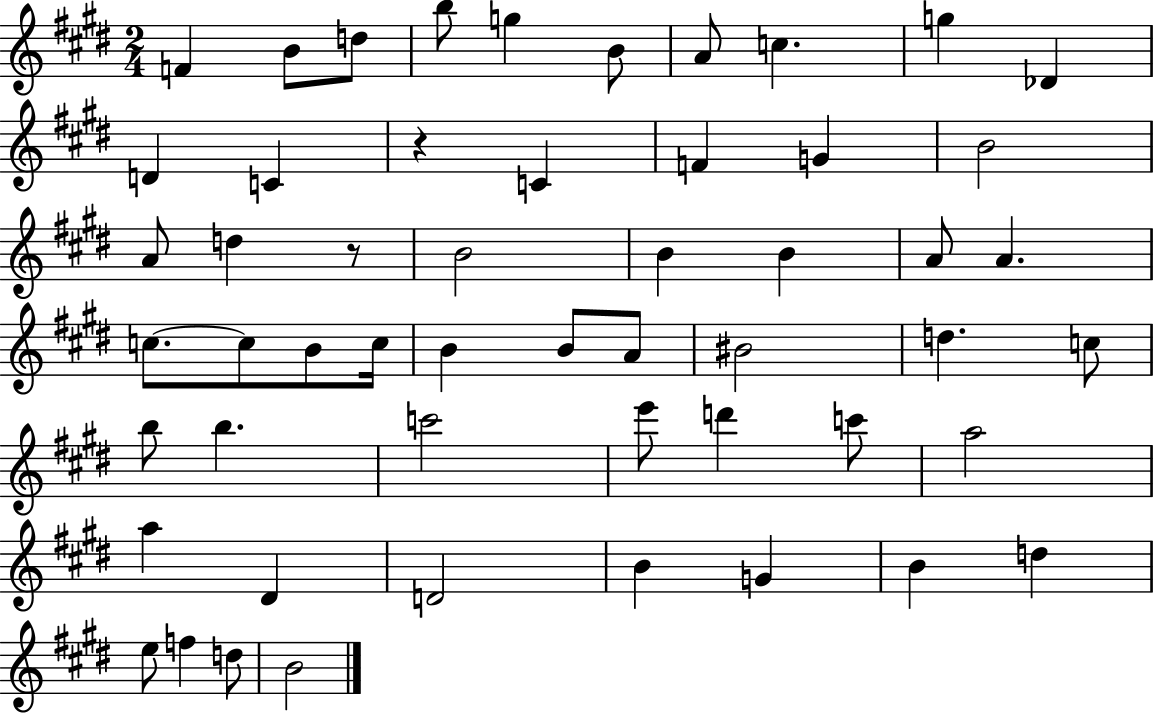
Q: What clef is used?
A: treble